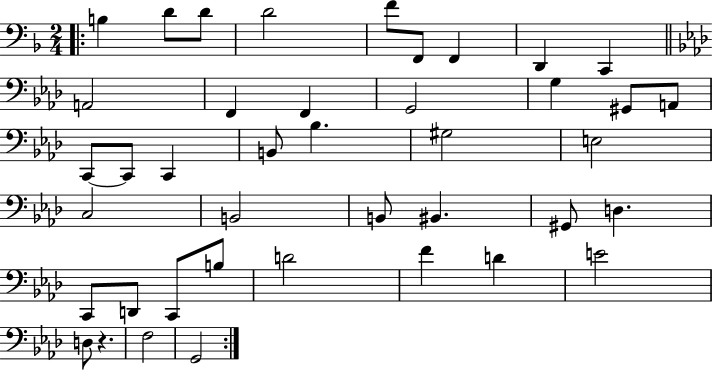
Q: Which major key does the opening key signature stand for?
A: F major